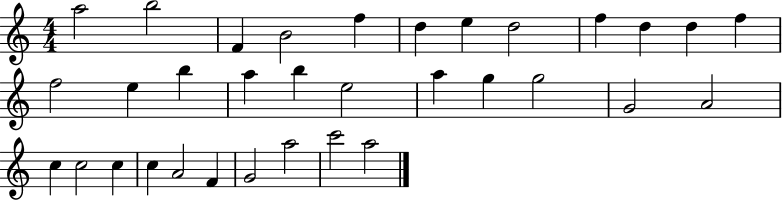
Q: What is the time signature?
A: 4/4